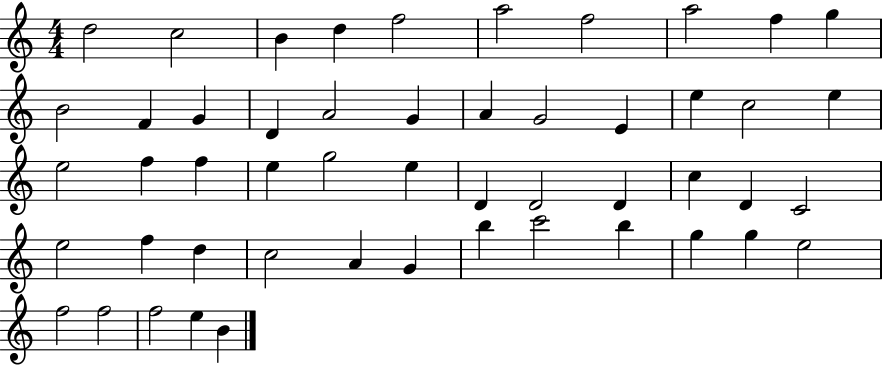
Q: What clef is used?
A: treble